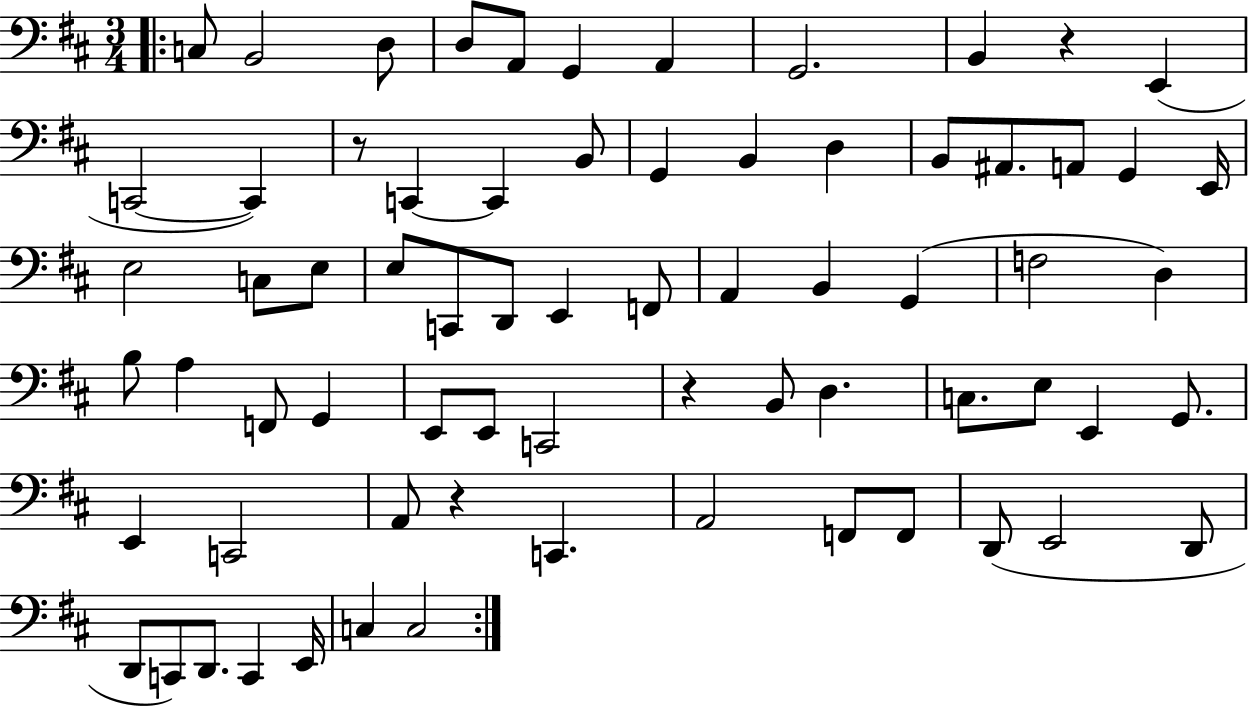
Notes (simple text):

C3/e B2/h D3/e D3/e A2/e G2/q A2/q G2/h. B2/q R/q E2/q C2/h C2/q R/e C2/q C2/q B2/e G2/q B2/q D3/q B2/e A#2/e. A2/e G2/q E2/s E3/h C3/e E3/e E3/e C2/e D2/e E2/q F2/e A2/q B2/q G2/q F3/h D3/q B3/e A3/q F2/e G2/q E2/e E2/e C2/h R/q B2/e D3/q. C3/e. E3/e E2/q G2/e. E2/q C2/h A2/e R/q C2/q. A2/h F2/e F2/e D2/e E2/h D2/e D2/e C2/e D2/e. C2/q E2/s C3/q C3/h